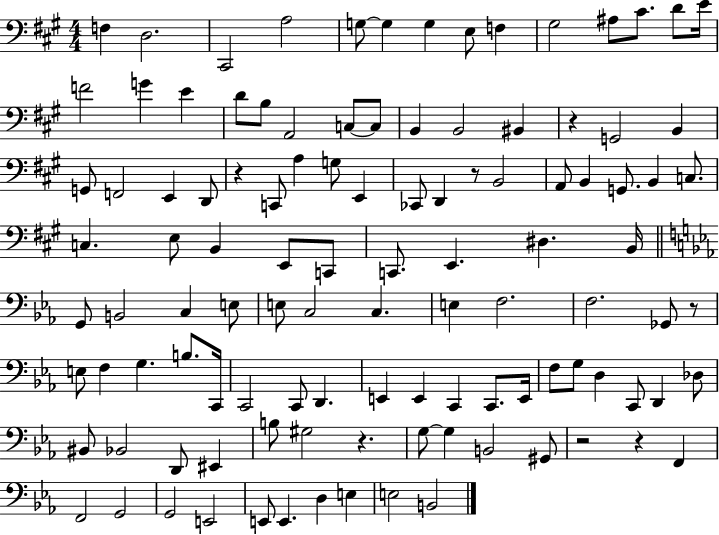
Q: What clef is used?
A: bass